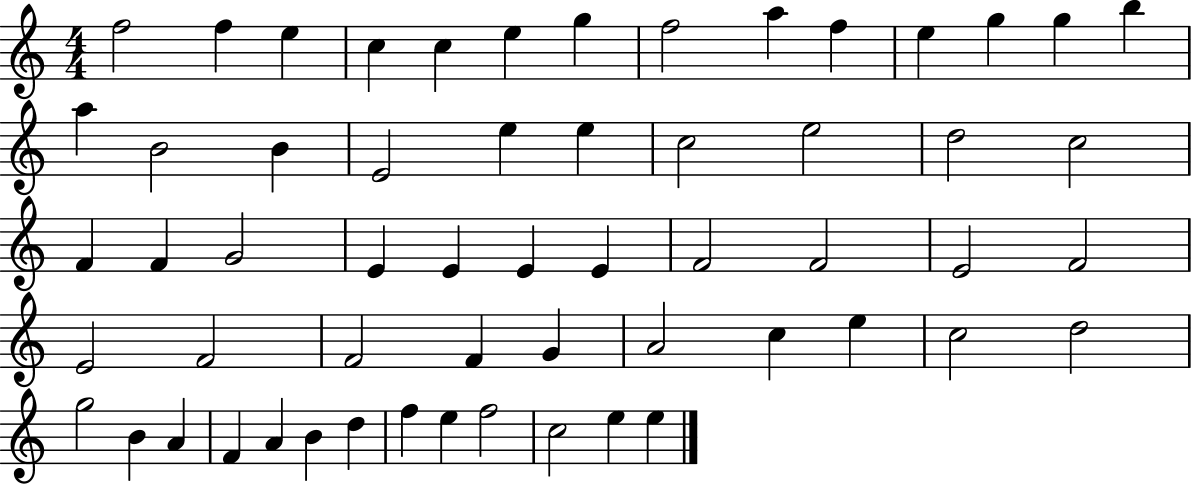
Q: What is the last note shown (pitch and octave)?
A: E5